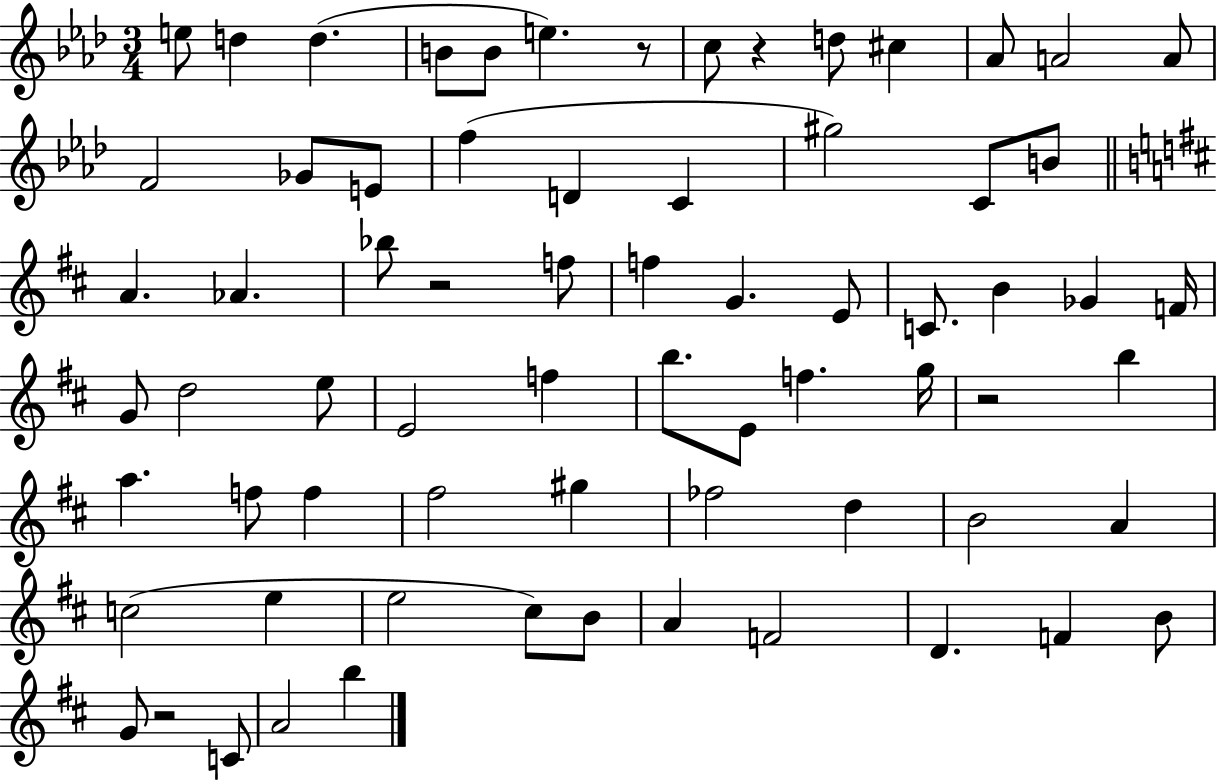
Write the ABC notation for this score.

X:1
T:
M:3/4
L:1/8
K:Ab
=e =d2 (=d3 | =B =B =e3) z | c z2 =d ^c2 | A =A4 =A |
F4 _G =E | (f2 =D2 C2 | ^g4) C =B ||
K:D
A3 _A3 | _b z4 =f | =f2 G3 E | =C3/2 B2 _G2 =F/2 |
G d4 e | E4 =f2 | b3/2 E =f3 g/2 | z4 b2 |
a3 =f =f2 | f4 ^g2 | _f4 d2 | B4 A2 |
(=c4 e2 | e4 c) B | A2 =F4 | D3 =F2 B |
G z4 =C | A4 b2 |]